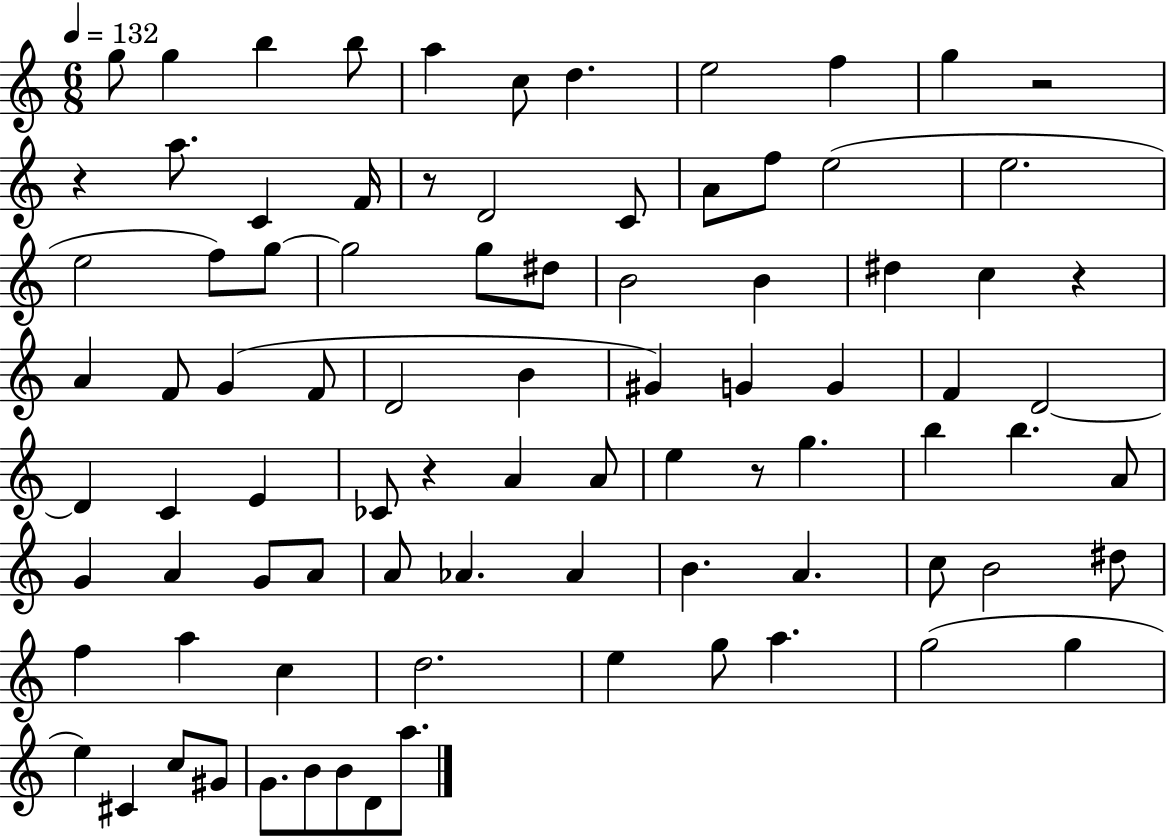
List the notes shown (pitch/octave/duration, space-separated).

G5/e G5/q B5/q B5/e A5/q C5/e D5/q. E5/h F5/q G5/q R/h R/q A5/e. C4/q F4/s R/e D4/h C4/e A4/e F5/e E5/h E5/h. E5/h F5/e G5/e G5/h G5/e D#5/e B4/h B4/q D#5/q C5/q R/q A4/q F4/e G4/q F4/e D4/h B4/q G#4/q G4/q G4/q F4/q D4/h D4/q C4/q E4/q Cb4/e R/q A4/q A4/e E5/q R/e G5/q. B5/q B5/q. A4/e G4/q A4/q G4/e A4/e A4/e Ab4/q. Ab4/q B4/q. A4/q. C5/e B4/h D#5/e F5/q A5/q C5/q D5/h. E5/q G5/e A5/q. G5/h G5/q E5/q C#4/q C5/e G#4/e G4/e. B4/e B4/e D4/e A5/e.